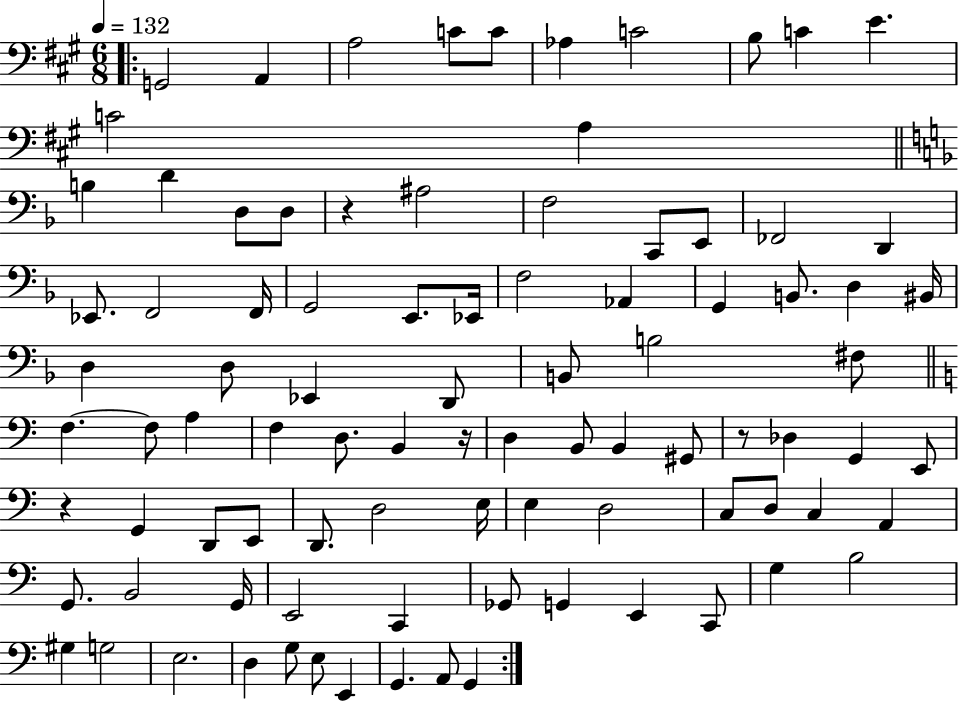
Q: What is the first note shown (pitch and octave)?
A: G2